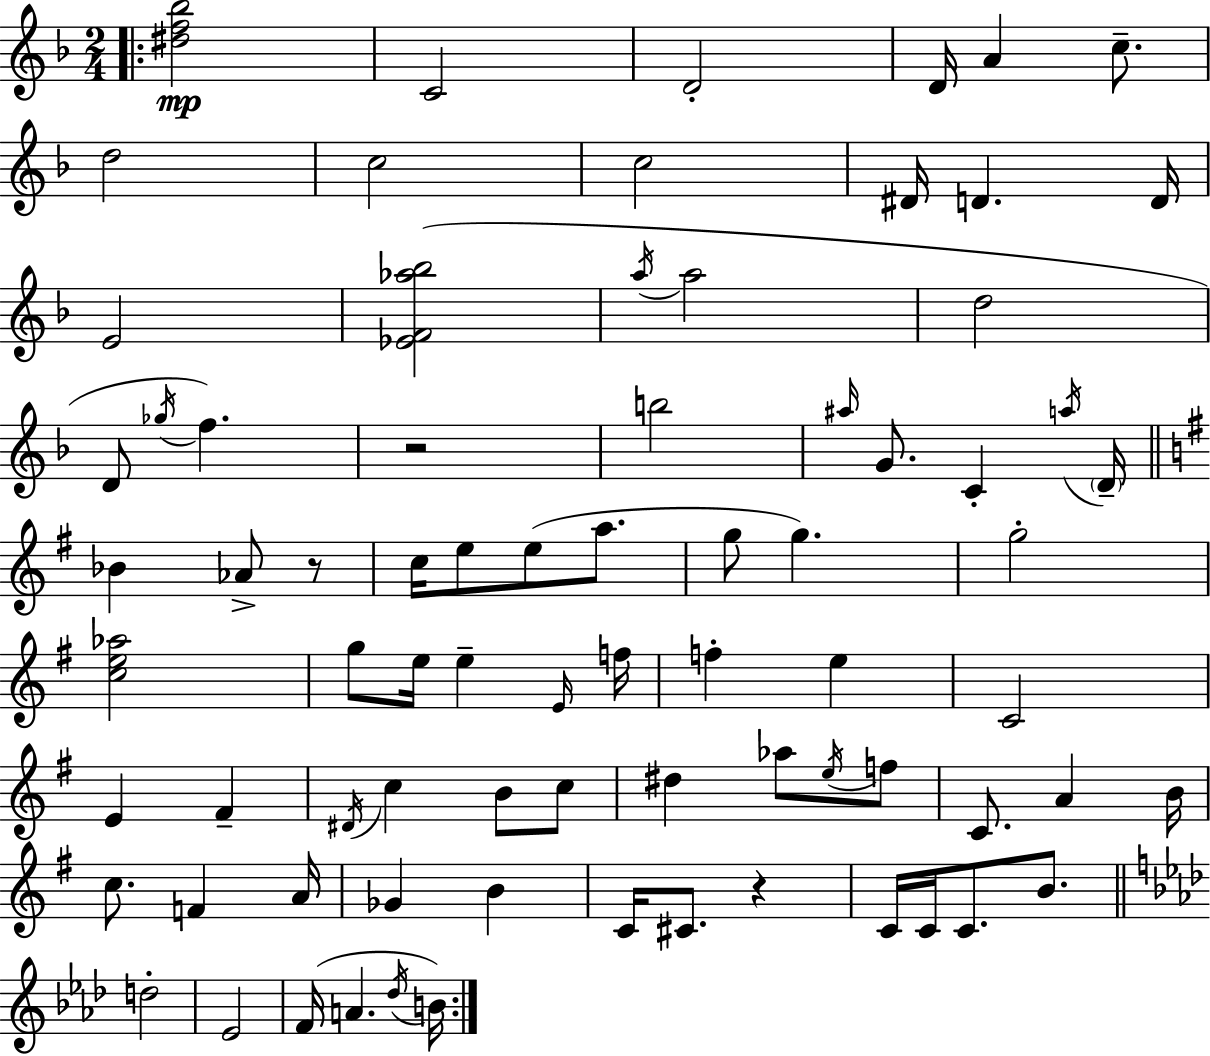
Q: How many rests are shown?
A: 3